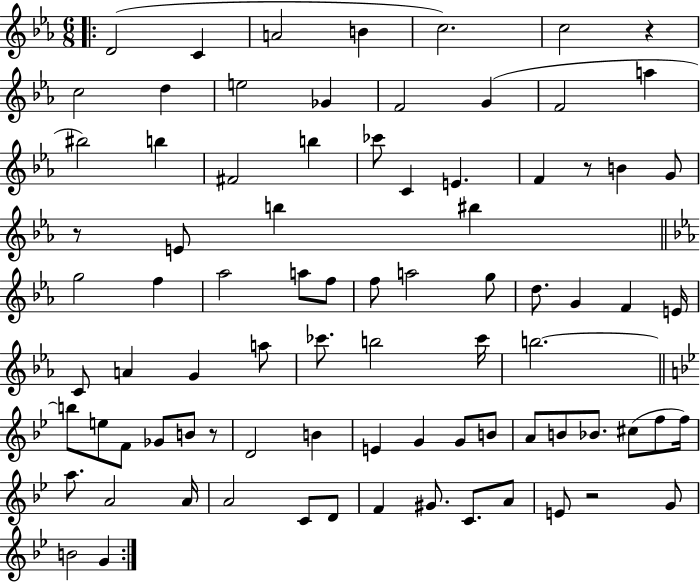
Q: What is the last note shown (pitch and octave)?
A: G4